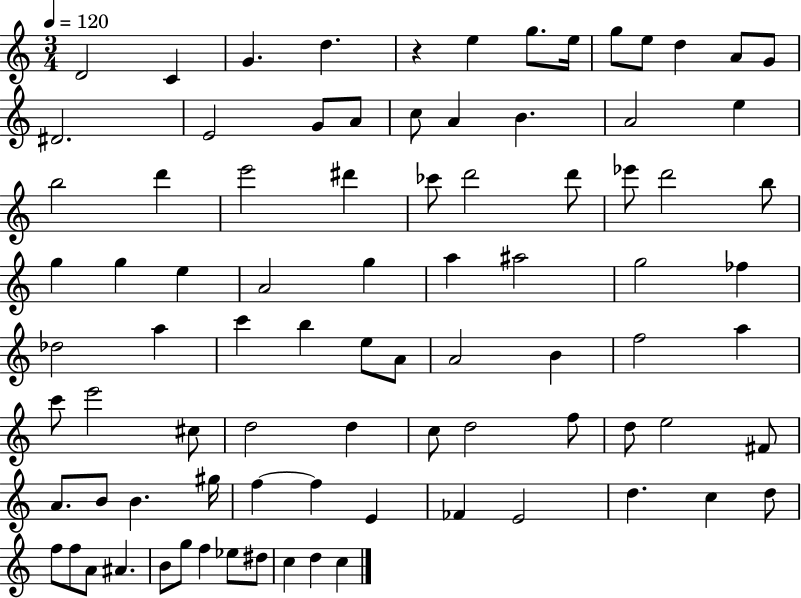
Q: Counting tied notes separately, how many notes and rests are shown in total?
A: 86